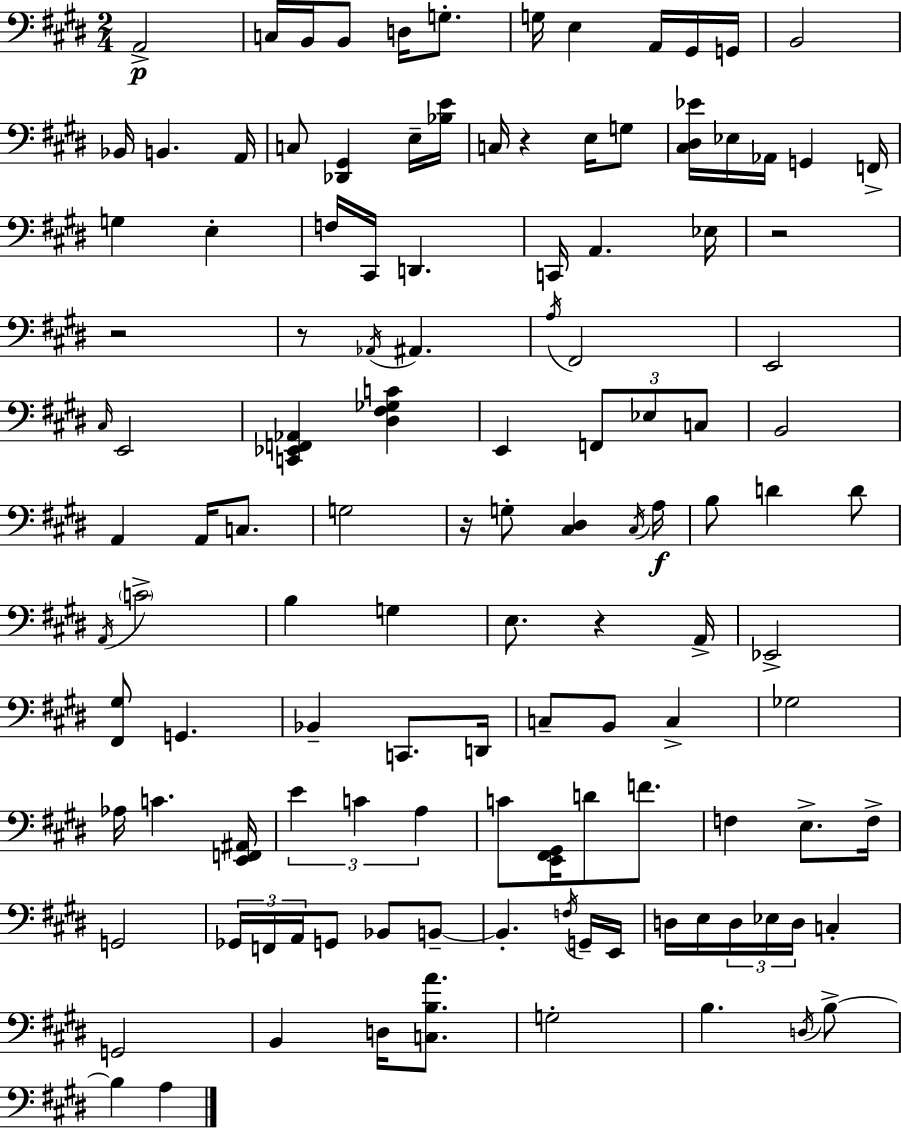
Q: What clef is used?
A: bass